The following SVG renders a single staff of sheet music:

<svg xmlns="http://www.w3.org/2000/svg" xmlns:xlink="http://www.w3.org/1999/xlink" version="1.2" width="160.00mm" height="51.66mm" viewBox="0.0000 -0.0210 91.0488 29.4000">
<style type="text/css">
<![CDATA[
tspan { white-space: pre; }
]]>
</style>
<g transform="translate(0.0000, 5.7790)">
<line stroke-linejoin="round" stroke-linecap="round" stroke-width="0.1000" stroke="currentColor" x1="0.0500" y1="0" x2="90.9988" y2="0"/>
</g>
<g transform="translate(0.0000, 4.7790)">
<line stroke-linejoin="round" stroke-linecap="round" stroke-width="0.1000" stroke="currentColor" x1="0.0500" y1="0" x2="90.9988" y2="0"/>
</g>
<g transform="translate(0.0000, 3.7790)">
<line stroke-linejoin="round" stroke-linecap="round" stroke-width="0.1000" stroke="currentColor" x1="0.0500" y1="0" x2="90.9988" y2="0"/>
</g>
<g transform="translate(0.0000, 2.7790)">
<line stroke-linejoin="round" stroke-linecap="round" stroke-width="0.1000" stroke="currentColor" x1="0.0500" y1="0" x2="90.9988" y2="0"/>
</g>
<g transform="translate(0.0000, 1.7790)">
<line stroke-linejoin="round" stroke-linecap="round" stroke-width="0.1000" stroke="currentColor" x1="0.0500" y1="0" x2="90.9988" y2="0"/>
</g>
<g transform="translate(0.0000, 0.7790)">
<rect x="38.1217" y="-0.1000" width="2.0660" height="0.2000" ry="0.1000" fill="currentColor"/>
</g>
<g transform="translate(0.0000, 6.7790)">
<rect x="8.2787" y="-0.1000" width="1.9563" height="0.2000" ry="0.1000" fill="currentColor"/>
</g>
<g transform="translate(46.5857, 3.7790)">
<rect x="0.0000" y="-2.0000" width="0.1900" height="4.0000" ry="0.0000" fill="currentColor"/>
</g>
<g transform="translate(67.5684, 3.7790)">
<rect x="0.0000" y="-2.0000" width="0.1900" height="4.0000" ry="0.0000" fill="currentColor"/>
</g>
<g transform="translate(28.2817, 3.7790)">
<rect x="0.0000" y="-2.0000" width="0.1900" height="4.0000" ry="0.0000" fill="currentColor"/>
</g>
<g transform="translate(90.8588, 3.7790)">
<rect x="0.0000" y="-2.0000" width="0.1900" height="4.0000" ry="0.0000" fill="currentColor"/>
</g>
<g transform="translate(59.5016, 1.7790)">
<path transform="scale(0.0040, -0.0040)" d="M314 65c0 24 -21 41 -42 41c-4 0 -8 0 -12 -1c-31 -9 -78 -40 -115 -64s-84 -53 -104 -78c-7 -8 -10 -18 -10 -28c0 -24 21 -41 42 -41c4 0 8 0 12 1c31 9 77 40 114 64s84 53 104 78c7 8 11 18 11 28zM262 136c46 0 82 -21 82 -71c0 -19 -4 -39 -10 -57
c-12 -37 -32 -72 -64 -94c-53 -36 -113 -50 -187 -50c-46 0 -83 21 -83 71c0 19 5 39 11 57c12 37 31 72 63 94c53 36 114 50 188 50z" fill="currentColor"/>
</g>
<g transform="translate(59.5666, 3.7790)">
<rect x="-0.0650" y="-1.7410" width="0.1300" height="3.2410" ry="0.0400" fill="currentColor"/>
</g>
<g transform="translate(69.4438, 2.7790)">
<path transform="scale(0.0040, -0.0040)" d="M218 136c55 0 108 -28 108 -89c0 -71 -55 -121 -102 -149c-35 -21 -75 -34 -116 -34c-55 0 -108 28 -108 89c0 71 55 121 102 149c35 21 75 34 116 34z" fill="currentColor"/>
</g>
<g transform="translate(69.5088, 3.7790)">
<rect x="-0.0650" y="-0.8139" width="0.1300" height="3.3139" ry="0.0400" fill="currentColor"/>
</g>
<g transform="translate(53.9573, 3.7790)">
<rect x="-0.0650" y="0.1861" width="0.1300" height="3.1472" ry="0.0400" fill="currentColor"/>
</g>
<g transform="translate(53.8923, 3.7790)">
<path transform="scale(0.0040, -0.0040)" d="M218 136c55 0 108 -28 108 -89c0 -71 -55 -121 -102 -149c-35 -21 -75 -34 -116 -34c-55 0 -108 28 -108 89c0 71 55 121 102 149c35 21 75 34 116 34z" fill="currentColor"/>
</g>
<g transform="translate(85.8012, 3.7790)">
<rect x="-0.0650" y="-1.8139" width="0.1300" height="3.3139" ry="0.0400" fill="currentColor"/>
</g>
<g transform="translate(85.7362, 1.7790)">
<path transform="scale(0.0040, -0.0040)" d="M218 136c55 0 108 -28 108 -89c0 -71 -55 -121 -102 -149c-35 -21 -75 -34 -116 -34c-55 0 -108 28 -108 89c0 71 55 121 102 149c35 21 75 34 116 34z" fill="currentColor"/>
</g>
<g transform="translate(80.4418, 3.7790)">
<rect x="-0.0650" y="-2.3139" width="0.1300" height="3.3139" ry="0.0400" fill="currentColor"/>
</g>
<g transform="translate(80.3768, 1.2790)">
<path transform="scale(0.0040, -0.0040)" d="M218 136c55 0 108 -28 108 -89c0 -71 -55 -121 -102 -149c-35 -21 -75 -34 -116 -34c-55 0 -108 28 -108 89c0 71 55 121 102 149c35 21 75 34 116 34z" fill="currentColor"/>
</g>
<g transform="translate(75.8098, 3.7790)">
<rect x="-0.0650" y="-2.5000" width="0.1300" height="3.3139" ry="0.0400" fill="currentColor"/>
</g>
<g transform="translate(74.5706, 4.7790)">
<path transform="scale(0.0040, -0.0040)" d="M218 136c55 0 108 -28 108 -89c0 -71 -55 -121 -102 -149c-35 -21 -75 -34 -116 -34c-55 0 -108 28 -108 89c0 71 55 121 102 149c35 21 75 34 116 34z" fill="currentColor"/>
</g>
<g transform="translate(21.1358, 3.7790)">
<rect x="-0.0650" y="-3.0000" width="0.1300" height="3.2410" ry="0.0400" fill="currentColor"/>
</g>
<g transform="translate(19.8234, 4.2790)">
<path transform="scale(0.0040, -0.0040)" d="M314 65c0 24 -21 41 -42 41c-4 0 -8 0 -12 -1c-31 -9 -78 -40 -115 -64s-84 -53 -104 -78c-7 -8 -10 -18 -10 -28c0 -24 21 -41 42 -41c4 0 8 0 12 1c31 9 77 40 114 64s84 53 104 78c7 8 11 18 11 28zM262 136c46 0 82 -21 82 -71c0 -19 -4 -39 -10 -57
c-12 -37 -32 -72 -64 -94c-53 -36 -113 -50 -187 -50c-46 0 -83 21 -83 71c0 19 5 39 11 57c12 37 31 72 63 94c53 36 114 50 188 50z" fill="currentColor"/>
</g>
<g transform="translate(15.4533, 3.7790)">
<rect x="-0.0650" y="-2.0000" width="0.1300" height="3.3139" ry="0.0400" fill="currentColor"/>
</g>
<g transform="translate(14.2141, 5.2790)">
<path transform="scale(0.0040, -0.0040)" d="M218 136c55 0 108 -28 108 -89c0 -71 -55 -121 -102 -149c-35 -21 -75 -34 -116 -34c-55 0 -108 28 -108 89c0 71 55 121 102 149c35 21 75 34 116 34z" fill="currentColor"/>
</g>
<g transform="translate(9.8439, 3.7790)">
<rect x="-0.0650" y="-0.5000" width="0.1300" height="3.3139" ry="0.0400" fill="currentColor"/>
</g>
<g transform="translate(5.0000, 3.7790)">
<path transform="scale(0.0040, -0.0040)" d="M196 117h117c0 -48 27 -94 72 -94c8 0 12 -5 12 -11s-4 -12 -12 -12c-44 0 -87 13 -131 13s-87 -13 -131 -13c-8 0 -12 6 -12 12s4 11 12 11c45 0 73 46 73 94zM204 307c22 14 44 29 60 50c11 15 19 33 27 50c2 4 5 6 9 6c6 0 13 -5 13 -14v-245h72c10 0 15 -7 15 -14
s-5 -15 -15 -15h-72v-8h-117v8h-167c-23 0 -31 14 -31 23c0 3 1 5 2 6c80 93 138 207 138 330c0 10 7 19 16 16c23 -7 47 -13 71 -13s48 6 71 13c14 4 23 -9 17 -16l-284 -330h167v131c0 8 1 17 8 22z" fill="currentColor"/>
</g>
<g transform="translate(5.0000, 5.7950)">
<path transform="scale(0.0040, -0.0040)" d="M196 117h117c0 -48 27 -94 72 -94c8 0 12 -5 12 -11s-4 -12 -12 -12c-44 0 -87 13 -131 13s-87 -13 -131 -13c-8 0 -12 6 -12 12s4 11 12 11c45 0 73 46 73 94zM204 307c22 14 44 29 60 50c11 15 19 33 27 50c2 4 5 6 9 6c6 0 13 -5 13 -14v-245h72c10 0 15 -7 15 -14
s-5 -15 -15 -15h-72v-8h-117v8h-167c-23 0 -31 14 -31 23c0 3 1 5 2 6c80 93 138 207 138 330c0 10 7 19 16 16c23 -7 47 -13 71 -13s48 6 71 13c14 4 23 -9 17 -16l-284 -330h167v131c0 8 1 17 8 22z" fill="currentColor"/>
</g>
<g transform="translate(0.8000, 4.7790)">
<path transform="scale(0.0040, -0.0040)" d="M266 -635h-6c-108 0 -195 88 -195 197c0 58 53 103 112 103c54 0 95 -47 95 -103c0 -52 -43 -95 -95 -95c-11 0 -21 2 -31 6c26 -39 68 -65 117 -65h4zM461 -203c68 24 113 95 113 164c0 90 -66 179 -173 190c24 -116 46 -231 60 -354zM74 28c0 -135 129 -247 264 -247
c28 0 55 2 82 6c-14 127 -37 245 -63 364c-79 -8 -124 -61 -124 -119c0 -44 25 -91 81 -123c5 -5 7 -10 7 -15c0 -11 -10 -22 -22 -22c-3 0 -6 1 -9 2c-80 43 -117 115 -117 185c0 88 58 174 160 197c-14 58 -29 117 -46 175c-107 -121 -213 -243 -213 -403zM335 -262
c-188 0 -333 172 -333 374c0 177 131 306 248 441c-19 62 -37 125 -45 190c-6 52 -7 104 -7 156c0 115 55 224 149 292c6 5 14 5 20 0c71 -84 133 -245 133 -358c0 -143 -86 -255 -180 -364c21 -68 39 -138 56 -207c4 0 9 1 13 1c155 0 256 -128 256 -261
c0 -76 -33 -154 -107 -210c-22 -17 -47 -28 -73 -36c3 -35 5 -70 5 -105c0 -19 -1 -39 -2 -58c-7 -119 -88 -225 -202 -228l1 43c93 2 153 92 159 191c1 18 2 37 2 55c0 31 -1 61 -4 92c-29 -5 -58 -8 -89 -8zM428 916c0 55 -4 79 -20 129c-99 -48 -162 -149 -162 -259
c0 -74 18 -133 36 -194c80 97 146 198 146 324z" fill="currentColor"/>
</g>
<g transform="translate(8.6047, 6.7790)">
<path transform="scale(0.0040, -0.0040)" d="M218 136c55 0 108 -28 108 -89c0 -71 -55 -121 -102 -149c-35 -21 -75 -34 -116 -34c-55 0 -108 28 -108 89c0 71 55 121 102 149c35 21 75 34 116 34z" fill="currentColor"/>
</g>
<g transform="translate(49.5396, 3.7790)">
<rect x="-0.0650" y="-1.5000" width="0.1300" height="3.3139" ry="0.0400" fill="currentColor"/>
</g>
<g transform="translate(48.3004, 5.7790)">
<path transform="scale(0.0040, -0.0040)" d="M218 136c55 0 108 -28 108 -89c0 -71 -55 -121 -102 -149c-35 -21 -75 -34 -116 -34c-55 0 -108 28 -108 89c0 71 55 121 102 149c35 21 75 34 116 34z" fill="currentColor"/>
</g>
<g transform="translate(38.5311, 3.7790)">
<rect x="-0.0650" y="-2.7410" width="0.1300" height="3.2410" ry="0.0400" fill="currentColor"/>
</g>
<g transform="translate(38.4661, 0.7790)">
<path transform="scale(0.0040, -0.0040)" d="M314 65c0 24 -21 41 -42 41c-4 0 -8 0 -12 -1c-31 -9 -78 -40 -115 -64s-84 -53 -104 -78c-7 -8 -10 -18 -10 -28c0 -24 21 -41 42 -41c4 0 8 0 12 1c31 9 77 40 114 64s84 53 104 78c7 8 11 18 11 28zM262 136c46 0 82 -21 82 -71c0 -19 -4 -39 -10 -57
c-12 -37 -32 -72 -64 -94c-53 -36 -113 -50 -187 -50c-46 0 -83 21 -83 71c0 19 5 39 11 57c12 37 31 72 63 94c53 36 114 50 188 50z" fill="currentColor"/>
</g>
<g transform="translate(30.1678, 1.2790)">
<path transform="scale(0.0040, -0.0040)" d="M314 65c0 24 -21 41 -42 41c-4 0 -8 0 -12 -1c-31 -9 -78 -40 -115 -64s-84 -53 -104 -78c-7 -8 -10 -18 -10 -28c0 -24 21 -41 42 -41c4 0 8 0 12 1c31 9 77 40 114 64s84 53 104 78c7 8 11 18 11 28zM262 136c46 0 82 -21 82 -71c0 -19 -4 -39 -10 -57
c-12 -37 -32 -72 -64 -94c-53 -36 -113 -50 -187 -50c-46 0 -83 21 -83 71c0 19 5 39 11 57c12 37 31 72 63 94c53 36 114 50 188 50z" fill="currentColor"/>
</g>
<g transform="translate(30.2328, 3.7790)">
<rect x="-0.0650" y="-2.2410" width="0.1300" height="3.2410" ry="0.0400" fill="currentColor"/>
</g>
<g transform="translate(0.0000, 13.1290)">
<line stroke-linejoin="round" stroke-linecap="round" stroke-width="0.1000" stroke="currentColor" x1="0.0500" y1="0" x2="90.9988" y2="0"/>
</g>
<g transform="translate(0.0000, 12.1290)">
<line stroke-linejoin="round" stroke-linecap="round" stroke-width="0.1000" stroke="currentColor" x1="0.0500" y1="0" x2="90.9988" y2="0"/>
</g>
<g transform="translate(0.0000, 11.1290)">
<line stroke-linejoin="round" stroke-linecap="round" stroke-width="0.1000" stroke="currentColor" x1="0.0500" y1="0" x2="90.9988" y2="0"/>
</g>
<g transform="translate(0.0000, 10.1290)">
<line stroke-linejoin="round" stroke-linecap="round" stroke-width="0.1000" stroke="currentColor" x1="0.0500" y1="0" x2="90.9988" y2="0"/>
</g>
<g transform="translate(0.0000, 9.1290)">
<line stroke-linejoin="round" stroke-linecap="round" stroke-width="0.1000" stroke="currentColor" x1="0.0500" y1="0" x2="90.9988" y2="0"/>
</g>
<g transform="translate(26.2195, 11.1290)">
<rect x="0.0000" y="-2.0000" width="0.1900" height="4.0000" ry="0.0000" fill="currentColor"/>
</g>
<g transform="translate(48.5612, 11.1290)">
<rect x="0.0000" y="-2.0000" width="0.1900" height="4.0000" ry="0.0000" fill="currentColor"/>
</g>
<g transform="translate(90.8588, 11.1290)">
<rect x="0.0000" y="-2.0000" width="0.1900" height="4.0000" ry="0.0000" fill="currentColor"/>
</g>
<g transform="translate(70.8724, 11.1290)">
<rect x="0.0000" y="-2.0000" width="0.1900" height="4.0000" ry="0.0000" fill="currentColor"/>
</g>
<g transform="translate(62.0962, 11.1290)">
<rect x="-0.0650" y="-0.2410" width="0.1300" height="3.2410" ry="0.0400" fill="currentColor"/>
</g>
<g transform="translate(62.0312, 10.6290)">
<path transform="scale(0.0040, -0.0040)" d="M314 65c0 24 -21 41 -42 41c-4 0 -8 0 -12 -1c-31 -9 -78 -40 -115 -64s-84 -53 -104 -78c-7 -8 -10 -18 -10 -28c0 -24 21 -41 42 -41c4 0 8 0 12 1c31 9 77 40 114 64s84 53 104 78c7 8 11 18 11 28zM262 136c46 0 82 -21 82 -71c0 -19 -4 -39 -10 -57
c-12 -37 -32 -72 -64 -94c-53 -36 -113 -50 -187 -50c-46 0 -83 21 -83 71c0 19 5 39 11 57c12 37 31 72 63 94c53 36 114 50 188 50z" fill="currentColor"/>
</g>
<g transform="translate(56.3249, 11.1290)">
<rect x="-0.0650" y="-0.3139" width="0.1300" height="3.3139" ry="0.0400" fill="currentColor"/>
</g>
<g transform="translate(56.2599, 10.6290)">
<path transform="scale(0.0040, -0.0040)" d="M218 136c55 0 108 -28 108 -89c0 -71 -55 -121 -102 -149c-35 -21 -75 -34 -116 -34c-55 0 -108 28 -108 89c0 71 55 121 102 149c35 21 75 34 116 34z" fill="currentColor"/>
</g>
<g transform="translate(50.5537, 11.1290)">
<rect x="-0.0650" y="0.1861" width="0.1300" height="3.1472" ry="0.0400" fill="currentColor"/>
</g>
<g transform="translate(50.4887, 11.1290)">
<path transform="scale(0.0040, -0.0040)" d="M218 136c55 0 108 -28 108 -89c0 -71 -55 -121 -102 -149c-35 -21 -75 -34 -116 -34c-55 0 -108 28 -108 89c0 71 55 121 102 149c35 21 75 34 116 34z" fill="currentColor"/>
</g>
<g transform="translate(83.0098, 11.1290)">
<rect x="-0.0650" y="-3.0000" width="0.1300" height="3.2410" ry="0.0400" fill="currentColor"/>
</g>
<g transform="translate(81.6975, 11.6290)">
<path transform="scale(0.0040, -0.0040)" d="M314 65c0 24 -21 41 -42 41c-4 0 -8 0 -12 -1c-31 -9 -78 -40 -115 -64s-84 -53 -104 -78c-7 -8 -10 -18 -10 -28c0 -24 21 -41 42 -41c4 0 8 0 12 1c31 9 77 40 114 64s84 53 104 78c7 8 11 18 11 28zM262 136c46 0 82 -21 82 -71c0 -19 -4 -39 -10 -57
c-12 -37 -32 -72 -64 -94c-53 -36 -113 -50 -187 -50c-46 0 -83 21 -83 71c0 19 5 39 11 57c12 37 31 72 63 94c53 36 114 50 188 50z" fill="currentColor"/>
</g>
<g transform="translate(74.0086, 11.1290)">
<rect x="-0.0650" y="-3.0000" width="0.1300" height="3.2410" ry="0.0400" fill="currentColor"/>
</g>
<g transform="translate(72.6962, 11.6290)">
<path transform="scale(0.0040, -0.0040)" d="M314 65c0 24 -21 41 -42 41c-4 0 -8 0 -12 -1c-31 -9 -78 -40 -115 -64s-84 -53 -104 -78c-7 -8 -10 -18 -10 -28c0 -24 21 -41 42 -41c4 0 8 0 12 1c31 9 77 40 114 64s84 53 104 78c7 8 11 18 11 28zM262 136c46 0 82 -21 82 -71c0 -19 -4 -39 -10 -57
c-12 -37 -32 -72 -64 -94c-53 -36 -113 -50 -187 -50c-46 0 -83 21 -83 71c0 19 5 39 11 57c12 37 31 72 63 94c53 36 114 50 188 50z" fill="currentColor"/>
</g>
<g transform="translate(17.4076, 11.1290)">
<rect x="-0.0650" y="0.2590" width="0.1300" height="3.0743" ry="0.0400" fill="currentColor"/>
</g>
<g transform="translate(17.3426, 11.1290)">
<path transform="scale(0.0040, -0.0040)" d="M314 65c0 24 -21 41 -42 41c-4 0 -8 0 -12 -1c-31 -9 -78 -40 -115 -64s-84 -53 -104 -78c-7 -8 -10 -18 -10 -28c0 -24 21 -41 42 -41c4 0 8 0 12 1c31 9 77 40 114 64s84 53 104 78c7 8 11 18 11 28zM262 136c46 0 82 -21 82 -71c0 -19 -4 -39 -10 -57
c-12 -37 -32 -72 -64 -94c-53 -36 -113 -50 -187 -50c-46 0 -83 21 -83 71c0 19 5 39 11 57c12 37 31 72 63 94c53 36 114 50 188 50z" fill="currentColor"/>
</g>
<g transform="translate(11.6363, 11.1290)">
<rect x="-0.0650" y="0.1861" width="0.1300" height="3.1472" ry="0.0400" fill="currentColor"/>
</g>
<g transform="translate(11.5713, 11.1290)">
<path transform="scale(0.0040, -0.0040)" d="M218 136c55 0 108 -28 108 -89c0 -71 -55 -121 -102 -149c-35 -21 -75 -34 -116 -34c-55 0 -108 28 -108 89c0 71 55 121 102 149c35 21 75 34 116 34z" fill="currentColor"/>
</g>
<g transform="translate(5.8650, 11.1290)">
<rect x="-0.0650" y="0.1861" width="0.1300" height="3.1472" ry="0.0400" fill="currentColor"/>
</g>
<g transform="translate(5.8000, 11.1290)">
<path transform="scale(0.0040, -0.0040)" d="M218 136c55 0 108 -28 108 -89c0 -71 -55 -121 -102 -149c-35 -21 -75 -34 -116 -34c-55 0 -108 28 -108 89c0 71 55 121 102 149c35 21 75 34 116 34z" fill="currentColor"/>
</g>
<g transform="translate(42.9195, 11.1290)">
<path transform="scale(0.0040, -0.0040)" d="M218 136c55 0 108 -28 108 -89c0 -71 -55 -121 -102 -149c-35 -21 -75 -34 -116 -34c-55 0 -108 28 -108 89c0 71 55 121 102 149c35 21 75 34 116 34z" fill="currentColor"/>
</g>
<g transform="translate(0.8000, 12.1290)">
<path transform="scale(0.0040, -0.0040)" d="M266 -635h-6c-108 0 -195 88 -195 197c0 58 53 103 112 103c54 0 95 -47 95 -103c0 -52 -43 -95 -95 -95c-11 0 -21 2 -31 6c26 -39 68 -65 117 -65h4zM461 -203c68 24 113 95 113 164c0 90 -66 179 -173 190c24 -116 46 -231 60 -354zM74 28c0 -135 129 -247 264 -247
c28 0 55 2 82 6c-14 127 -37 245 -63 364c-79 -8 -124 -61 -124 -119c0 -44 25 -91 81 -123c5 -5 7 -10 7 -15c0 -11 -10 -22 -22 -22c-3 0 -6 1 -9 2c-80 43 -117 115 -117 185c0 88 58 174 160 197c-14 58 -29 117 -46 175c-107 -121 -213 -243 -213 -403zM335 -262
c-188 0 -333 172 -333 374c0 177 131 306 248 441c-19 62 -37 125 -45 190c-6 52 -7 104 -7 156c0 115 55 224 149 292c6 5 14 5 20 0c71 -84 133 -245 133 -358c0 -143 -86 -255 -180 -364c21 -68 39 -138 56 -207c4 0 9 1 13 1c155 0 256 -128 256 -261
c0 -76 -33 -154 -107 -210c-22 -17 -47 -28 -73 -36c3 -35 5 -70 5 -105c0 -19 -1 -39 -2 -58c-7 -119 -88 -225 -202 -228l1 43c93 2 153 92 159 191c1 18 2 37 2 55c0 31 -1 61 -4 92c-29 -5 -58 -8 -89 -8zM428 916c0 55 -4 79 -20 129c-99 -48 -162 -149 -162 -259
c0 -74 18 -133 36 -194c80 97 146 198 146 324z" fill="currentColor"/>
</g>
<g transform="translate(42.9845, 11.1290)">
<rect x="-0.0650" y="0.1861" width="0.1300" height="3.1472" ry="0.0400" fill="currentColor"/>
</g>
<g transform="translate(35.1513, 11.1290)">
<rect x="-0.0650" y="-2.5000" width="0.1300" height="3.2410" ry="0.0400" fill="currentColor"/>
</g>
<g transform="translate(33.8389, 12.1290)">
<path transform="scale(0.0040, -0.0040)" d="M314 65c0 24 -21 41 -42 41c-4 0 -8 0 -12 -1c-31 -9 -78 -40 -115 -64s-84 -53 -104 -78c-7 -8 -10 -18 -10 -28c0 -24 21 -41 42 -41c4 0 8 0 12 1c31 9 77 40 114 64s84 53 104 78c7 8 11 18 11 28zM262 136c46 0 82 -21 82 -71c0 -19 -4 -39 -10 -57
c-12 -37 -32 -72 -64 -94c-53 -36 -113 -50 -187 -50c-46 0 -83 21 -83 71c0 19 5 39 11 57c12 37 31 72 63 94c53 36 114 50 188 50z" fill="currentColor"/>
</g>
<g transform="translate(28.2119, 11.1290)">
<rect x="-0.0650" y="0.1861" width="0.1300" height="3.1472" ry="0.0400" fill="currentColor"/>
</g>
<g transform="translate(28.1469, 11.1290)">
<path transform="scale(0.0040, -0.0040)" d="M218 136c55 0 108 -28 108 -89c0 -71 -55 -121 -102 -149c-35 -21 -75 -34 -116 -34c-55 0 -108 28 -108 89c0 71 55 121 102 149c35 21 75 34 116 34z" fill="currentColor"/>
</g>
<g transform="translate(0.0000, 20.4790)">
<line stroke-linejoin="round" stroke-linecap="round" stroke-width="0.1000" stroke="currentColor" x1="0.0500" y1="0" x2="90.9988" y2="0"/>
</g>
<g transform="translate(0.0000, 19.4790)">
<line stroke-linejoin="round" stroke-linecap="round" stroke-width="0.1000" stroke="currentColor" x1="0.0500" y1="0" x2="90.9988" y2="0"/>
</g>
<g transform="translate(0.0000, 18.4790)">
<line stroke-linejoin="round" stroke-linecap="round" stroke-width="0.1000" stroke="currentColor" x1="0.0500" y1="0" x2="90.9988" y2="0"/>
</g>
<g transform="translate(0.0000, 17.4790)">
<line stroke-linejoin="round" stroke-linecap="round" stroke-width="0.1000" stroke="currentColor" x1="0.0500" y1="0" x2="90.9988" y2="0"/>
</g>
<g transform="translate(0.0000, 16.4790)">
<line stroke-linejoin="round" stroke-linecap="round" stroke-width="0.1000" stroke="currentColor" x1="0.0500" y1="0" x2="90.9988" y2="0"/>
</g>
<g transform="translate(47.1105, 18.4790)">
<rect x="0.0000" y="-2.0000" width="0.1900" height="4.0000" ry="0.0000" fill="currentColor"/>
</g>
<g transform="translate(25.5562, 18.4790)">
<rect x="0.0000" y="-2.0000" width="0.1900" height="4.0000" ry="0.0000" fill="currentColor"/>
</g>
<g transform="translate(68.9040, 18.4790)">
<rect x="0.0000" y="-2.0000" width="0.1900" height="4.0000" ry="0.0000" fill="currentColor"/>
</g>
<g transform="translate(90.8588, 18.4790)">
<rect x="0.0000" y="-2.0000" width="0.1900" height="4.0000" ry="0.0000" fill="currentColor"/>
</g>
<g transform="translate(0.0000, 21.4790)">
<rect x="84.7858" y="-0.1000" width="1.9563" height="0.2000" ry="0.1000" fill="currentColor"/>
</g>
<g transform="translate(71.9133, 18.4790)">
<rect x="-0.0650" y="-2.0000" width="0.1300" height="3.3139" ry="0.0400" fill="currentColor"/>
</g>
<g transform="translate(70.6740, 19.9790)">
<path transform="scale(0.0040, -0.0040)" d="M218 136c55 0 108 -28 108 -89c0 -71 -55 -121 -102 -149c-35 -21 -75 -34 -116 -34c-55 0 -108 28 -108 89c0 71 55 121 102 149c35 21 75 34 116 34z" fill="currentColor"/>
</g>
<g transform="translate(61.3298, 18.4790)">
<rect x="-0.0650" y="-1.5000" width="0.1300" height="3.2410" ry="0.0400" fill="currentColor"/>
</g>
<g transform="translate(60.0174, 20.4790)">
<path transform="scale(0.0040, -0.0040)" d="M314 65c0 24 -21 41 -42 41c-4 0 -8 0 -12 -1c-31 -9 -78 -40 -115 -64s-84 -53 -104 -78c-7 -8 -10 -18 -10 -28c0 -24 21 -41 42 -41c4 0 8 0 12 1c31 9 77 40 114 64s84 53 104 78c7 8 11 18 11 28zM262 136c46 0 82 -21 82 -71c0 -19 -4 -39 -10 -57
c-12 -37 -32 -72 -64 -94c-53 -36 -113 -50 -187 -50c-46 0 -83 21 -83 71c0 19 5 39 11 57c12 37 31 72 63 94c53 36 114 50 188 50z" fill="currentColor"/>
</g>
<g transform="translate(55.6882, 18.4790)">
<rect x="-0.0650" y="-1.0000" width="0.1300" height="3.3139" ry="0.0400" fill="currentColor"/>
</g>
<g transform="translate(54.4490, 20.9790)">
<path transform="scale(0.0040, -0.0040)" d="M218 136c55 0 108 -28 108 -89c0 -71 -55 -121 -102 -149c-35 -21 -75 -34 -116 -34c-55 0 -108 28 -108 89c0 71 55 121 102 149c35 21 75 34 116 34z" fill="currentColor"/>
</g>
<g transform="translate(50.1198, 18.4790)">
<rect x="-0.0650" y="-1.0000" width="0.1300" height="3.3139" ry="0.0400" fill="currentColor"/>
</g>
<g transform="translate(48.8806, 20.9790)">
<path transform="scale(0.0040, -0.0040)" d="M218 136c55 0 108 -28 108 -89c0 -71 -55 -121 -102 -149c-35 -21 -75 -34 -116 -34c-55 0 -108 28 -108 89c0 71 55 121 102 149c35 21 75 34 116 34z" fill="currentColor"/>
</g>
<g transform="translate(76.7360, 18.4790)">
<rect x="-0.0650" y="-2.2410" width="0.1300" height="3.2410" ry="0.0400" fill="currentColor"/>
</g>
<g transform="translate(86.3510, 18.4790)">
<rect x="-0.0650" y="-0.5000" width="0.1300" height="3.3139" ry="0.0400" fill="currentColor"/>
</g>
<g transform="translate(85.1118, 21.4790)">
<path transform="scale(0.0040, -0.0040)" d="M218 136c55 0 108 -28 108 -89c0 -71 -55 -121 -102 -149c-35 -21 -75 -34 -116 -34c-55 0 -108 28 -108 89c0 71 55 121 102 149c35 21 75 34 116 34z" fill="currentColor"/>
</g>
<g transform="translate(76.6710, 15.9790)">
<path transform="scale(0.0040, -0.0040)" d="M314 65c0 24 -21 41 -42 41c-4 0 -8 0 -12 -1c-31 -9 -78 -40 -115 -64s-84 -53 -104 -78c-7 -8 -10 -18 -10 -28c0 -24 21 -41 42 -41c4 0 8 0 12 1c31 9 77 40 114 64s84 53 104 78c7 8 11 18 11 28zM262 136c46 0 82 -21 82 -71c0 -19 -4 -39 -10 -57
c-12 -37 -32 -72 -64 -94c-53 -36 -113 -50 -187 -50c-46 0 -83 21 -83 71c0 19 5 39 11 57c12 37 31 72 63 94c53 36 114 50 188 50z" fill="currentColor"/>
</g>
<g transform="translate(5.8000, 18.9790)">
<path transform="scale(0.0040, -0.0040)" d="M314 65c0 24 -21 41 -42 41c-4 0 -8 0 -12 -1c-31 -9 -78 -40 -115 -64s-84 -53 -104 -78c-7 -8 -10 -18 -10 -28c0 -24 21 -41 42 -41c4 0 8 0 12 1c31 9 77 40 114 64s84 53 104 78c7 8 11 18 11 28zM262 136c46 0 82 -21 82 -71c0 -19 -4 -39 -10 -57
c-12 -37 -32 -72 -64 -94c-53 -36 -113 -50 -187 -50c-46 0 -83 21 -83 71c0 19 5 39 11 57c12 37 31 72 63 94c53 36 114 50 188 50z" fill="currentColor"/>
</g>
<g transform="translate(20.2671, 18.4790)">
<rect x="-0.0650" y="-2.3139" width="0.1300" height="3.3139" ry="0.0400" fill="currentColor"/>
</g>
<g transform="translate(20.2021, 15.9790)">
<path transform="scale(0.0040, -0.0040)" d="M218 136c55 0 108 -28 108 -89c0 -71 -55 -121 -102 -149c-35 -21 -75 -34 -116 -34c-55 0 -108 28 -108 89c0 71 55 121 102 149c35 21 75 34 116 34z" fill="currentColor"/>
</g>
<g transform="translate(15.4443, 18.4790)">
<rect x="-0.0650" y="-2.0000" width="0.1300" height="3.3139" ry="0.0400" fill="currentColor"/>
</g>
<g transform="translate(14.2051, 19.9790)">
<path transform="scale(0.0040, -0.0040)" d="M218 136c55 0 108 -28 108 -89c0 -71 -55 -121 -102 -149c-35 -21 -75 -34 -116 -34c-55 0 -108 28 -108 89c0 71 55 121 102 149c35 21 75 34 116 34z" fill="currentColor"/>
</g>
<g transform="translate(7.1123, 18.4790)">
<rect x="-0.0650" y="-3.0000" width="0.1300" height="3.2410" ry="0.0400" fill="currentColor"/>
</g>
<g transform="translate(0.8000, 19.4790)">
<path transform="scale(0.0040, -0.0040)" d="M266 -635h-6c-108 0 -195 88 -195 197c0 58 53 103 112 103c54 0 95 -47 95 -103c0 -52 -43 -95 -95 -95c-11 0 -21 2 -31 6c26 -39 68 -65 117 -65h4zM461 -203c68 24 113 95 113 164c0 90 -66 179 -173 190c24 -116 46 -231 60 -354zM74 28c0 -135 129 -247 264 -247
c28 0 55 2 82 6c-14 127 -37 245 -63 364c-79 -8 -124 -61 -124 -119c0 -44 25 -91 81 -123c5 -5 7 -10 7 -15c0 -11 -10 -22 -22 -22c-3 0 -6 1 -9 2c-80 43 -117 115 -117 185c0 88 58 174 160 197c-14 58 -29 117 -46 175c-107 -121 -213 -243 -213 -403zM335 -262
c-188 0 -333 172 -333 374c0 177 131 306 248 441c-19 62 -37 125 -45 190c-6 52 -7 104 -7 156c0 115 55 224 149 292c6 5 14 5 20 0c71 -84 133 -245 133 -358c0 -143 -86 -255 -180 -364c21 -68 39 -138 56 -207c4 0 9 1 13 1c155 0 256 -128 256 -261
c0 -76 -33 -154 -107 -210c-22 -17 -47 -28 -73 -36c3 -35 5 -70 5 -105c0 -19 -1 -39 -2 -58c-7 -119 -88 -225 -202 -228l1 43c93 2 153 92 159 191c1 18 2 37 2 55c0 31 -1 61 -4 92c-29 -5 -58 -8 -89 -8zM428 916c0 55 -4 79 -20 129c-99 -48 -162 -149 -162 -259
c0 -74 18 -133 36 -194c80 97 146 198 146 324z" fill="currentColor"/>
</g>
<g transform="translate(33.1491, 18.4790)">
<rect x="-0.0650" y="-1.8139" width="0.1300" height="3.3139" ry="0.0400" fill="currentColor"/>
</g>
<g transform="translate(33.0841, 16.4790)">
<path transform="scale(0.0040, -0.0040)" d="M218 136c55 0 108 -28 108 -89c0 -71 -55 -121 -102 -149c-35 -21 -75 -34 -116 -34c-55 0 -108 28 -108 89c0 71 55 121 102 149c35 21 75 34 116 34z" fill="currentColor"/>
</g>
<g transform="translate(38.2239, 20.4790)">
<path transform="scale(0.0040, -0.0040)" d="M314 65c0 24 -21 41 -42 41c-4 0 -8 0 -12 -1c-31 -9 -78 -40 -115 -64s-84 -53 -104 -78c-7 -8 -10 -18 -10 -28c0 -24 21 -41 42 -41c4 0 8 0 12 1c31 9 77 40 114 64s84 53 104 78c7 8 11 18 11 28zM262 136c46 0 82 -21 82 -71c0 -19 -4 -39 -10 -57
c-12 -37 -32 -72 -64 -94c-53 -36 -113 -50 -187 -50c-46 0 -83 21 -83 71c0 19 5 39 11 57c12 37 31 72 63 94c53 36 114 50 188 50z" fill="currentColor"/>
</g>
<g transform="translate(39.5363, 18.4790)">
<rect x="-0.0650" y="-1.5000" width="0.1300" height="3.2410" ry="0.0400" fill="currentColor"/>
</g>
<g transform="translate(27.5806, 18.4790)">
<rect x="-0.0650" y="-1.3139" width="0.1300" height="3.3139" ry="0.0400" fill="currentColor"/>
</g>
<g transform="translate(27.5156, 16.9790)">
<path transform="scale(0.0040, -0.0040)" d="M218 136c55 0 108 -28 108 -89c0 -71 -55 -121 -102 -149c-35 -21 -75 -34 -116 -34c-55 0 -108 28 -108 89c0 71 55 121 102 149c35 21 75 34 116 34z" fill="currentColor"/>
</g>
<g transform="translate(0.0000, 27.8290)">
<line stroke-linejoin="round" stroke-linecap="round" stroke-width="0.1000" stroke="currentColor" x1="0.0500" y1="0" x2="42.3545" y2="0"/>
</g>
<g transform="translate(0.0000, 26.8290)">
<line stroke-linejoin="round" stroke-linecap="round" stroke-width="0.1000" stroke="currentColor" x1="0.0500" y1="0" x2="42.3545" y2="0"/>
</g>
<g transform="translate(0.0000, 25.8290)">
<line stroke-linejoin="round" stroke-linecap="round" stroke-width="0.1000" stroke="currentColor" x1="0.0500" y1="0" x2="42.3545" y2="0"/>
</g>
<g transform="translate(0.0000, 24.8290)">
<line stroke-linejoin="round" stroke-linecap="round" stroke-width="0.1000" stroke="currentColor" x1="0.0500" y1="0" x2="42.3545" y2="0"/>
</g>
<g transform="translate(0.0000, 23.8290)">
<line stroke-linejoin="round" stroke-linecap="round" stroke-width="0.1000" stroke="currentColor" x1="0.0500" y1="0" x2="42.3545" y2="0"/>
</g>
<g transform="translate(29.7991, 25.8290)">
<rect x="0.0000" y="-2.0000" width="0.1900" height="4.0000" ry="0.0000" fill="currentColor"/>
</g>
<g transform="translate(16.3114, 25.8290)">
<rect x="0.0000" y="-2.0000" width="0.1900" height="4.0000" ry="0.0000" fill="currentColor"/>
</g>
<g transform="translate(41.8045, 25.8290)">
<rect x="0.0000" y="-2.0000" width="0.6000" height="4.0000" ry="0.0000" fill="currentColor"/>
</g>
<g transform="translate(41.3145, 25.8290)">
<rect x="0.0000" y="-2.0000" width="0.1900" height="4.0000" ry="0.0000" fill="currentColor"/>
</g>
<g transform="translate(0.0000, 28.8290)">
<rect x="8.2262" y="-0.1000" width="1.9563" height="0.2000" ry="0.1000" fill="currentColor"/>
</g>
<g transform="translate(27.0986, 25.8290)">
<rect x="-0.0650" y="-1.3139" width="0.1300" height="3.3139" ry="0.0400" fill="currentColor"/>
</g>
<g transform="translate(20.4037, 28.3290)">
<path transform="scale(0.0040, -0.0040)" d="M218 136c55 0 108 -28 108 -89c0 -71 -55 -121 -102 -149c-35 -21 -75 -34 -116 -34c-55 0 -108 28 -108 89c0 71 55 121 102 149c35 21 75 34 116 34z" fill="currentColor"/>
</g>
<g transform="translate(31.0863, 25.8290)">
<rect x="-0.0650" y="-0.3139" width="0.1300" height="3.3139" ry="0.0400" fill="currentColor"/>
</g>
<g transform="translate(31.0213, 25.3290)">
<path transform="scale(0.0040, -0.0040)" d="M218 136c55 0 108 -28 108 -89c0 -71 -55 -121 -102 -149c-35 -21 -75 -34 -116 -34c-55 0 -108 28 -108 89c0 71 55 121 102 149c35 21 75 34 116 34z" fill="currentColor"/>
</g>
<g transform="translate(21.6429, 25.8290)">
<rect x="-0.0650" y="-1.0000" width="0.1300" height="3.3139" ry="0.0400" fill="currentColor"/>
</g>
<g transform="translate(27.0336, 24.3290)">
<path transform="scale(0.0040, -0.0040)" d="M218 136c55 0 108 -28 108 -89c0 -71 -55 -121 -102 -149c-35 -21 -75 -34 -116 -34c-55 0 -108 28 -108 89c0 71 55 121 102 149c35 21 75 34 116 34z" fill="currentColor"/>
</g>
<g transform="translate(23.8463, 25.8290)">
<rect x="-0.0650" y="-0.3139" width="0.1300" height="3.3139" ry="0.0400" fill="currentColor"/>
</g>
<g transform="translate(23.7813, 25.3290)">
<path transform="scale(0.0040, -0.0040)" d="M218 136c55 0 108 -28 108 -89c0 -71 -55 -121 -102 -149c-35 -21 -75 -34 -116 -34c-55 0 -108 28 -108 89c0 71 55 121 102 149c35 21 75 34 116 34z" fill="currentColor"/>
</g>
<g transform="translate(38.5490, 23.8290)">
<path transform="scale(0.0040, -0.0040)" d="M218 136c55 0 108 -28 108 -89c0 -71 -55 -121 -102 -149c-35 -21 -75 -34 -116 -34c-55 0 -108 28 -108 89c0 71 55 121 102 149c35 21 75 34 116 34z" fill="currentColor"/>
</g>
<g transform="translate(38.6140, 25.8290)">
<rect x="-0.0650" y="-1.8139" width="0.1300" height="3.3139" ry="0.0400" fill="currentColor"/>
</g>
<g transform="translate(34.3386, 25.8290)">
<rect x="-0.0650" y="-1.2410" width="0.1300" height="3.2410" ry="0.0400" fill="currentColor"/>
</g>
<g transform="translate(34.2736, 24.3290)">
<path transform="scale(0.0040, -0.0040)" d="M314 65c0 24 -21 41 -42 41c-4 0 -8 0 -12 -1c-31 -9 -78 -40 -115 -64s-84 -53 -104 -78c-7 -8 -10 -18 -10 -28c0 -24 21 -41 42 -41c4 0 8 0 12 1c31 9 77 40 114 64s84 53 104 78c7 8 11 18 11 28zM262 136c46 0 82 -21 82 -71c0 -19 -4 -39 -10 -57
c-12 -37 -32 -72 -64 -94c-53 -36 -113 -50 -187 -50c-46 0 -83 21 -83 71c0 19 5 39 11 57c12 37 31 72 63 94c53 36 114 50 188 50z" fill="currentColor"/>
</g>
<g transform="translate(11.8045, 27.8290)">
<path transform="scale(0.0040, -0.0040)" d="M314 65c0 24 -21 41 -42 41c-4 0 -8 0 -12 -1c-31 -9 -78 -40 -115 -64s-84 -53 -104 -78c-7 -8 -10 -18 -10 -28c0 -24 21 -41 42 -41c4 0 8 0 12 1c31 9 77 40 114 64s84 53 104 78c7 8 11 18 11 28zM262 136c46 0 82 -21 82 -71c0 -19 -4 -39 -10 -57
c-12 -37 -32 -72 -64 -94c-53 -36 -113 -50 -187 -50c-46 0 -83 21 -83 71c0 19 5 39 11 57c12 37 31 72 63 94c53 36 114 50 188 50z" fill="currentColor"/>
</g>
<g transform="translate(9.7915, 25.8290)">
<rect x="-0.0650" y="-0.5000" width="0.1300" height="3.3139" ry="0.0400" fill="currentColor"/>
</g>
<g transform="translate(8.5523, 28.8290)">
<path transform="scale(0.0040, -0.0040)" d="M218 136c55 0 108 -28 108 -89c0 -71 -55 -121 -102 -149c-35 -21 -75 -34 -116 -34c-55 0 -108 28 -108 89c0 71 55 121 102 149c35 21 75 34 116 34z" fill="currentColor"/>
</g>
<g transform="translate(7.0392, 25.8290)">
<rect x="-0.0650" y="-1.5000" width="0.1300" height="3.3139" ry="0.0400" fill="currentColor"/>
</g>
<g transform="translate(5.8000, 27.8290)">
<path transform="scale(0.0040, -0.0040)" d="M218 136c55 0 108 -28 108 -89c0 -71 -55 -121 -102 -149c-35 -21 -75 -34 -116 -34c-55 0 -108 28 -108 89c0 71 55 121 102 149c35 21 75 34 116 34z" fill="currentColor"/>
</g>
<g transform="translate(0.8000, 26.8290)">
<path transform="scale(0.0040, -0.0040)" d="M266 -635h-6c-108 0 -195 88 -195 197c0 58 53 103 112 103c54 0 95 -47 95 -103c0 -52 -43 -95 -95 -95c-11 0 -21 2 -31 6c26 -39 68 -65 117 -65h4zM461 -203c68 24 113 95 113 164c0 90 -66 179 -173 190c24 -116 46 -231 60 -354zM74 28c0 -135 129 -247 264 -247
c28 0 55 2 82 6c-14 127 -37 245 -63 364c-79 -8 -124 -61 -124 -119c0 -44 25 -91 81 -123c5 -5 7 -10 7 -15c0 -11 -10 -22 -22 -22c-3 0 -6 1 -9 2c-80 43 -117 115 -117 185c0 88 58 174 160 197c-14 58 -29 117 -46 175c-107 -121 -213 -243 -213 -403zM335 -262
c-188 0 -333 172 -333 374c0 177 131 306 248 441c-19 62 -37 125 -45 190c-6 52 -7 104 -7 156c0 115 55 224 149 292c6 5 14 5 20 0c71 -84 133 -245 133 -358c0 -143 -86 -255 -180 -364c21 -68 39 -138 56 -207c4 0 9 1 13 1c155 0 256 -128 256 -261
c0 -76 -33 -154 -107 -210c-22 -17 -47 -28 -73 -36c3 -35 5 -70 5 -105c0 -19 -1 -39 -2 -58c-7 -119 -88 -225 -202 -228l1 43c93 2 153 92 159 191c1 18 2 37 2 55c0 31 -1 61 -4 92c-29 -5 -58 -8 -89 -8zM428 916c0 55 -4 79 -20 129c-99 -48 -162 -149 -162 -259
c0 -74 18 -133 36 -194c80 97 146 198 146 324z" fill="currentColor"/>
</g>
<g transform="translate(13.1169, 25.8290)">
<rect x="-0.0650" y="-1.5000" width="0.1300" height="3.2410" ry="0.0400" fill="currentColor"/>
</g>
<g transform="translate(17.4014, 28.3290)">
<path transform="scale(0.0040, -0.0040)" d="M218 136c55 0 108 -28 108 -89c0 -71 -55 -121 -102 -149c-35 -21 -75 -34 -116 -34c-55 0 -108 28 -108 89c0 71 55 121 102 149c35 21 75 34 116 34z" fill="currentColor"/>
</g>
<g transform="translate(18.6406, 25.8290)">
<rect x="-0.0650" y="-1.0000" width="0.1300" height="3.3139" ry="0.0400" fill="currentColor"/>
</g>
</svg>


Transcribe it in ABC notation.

X:1
T:
M:4/4
L:1/8
K:C
C2 F2 A4 | g4 a4 | E2 B2 f4 | d2 G2 g2 f2 |
B2 B2 B4 | B2 G4 B2 | B2 c2 c4 | A4 A4 |
A4 F2 g2 | e2 f2 E4 | D2 D2 E4 | F2 g4 C2 |
E2 C2 E4 | D2 D2 c2 e2 | c2 e4 f2 |]